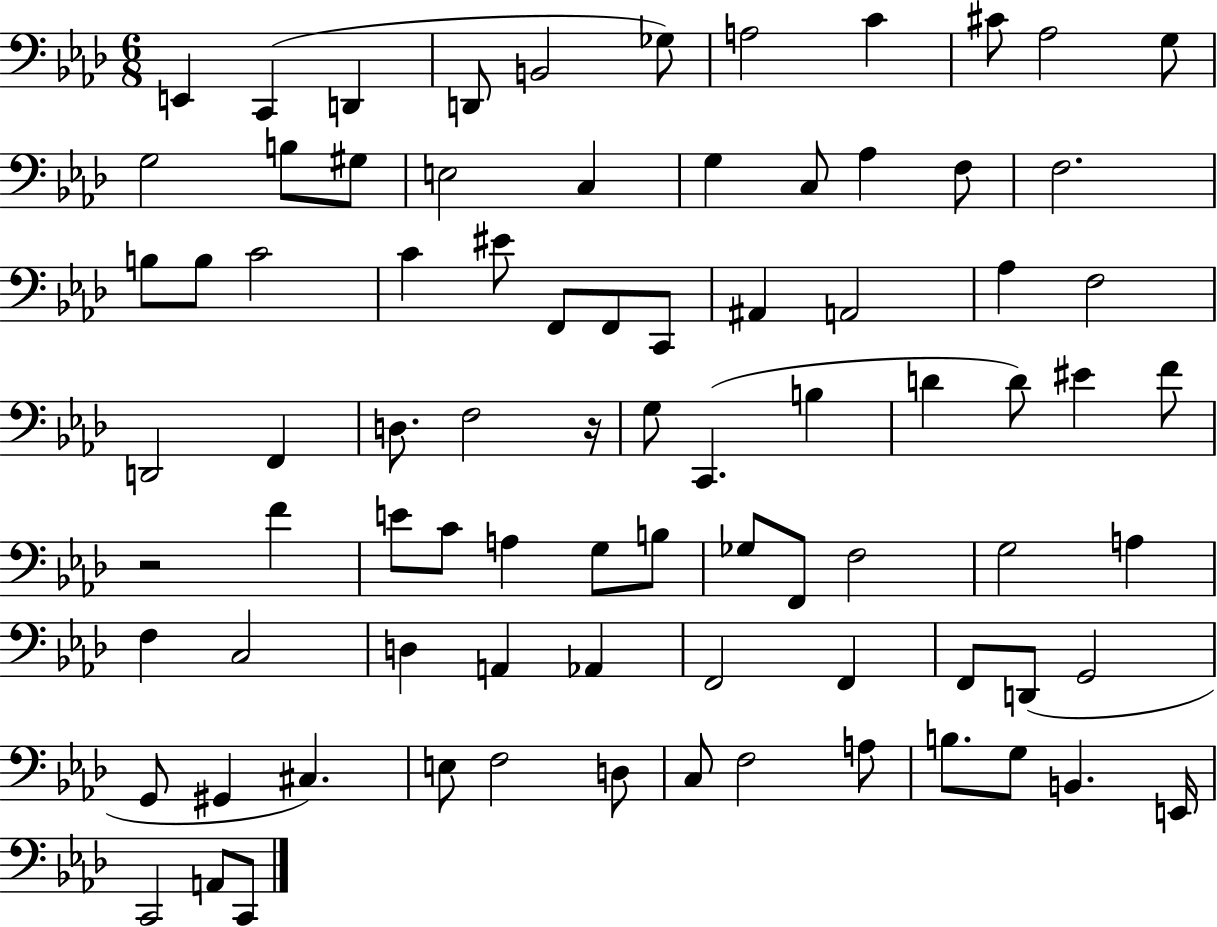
X:1
T:
M:6/8
L:1/8
K:Ab clef=bass
=E,,2 (C,,2 =D,,2 | =D,, =B,,4 _G,) | =A,4 C2 | ^C A,4 G, |
G,4 =B, ^G, | =E,4 C,2 | G,2 C, A,2 F, | F,6 |
=B, =B, C4 | C2 ^E F,, F,, C,, | ^A,,2 =A,,4 | A,2 F,4 |
=D,,4 F,,2 | =D,3/2 F,4 z/2 | G, (C,,3 =B,2 | =D2 =D) ^E2 F |
z4 F2 | =E C =A,2 G, =B, | _G, F,, F,4 | G,4 =A,2 |
F,2 C,4 | =D,2 =A,,2 _A,,2 | F,,4 F,,2 | F,, (=D,, G,,4 |
G,, ^G,,2 ^C,3) | =E, F,4 =D, | C, F,4 =A, | =B,3/2 G, =B,,3 =E,,/2 |
C,,4 =A,, C,, |]